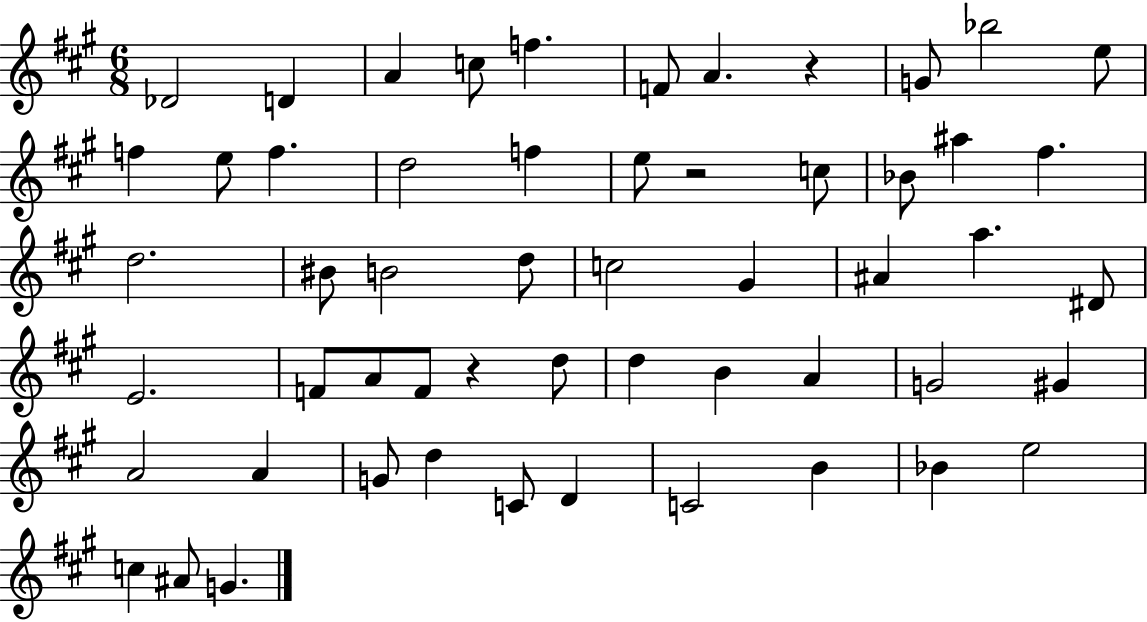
Db4/h D4/q A4/q C5/e F5/q. F4/e A4/q. R/q G4/e Bb5/h E5/e F5/q E5/e F5/q. D5/h F5/q E5/e R/h C5/e Bb4/e A#5/q F#5/q. D5/h. B#4/e B4/h D5/e C5/h G#4/q A#4/q A5/q. D#4/e E4/h. F4/e A4/e F4/e R/q D5/e D5/q B4/q A4/q G4/h G#4/q A4/h A4/q G4/e D5/q C4/e D4/q C4/h B4/q Bb4/q E5/h C5/q A#4/e G4/q.